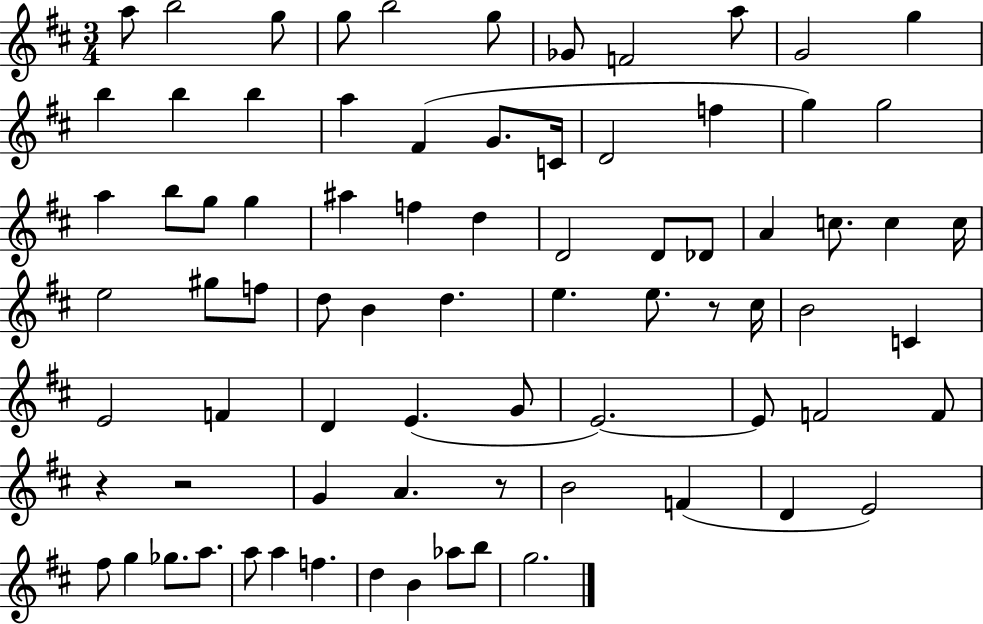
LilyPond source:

{
  \clef treble
  \numericTimeSignature
  \time 3/4
  \key d \major
  a''8 b''2 g''8 | g''8 b''2 g''8 | ges'8 f'2 a''8 | g'2 g''4 | \break b''4 b''4 b''4 | a''4 fis'4( g'8. c'16 | d'2 f''4 | g''4) g''2 | \break a''4 b''8 g''8 g''4 | ais''4 f''4 d''4 | d'2 d'8 des'8 | a'4 c''8. c''4 c''16 | \break e''2 gis''8 f''8 | d''8 b'4 d''4. | e''4. e''8. r8 cis''16 | b'2 c'4 | \break e'2 f'4 | d'4 e'4.( g'8 | e'2.~) | e'8 f'2 f'8 | \break r4 r2 | g'4 a'4. r8 | b'2 f'4( | d'4 e'2) | \break fis''8 g''4 ges''8. a''8. | a''8 a''4 f''4. | d''4 b'4 aes''8 b''8 | g''2. | \break \bar "|."
}